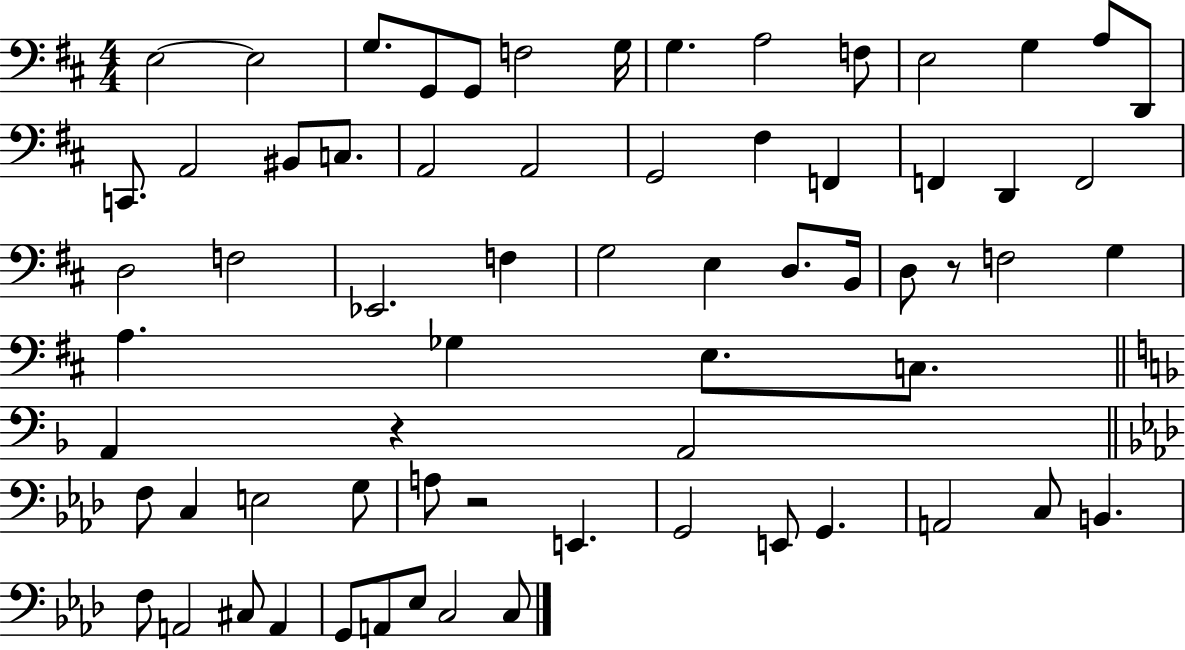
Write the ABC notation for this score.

X:1
T:
M:4/4
L:1/8
K:D clef=bass
E,4- E,4 | G,3/2 G,, G,, =F,4 G,/2 | G,3 A,4 =F, | E,4 G,2 A, D,, |
=C,,3/2 A,,4 ^B,, =C,3/2 | A,,4 A,,4 | G,,4 F,2 =F,,2 | =F,,2 D,,2 =F,,4 |
D,4 =F,4 | _E,,6 =F,2 | G,4 E,2 D,3/2 B,,/2 | D, z =F,4 G,2 |
A,3 _G,2 E,3/2 =C,3/2 ||
K:F clef=bass
A,,2 z2 A,,4 ||
K:Fm clef=bass
F, C,2 =E,4 G, | =A, z4 =E,,3 | G,,4 =E,, G,,3 | =A,,4 C, =B,,3 |
F, =A,,4 ^C, =A,,2 | G,, =A,, E, C,4 C, |]